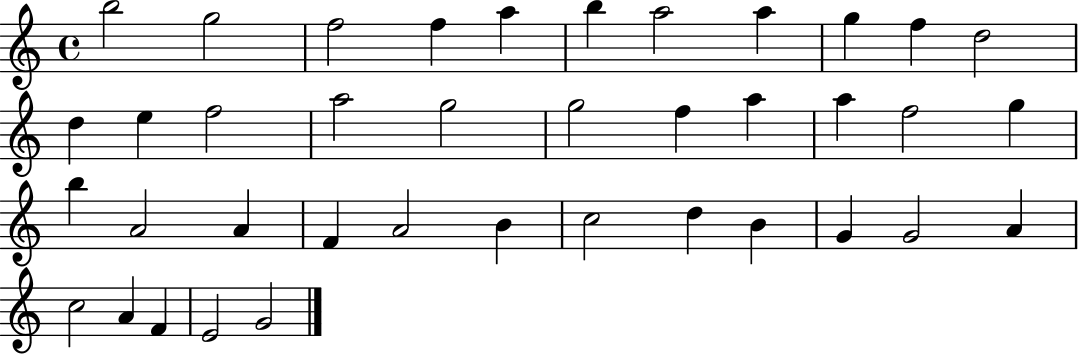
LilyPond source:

{
  \clef treble
  \time 4/4
  \defaultTimeSignature
  \key c \major
  b''2 g''2 | f''2 f''4 a''4 | b''4 a''2 a''4 | g''4 f''4 d''2 | \break d''4 e''4 f''2 | a''2 g''2 | g''2 f''4 a''4 | a''4 f''2 g''4 | \break b''4 a'2 a'4 | f'4 a'2 b'4 | c''2 d''4 b'4 | g'4 g'2 a'4 | \break c''2 a'4 f'4 | e'2 g'2 | \bar "|."
}